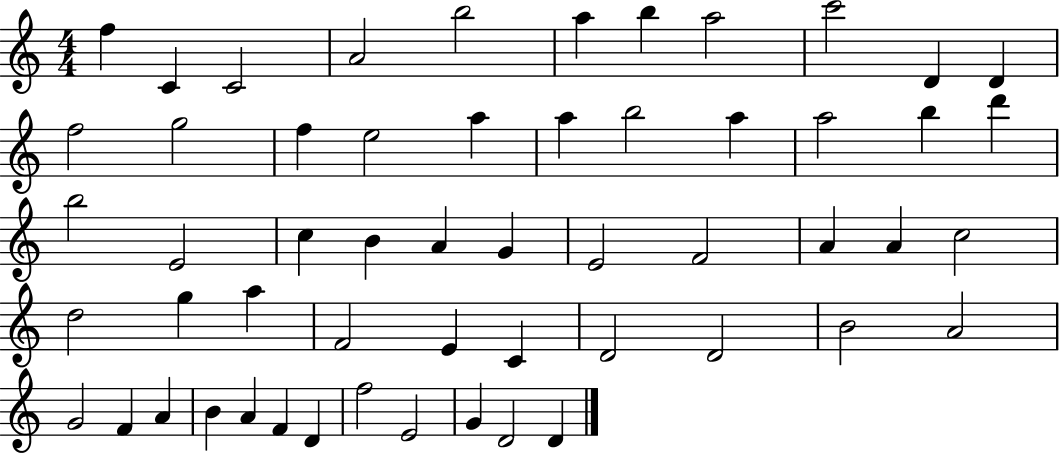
{
  \clef treble
  \numericTimeSignature
  \time 4/4
  \key c \major
  f''4 c'4 c'2 | a'2 b''2 | a''4 b''4 a''2 | c'''2 d'4 d'4 | \break f''2 g''2 | f''4 e''2 a''4 | a''4 b''2 a''4 | a''2 b''4 d'''4 | \break b''2 e'2 | c''4 b'4 a'4 g'4 | e'2 f'2 | a'4 a'4 c''2 | \break d''2 g''4 a''4 | f'2 e'4 c'4 | d'2 d'2 | b'2 a'2 | \break g'2 f'4 a'4 | b'4 a'4 f'4 d'4 | f''2 e'2 | g'4 d'2 d'4 | \break \bar "|."
}